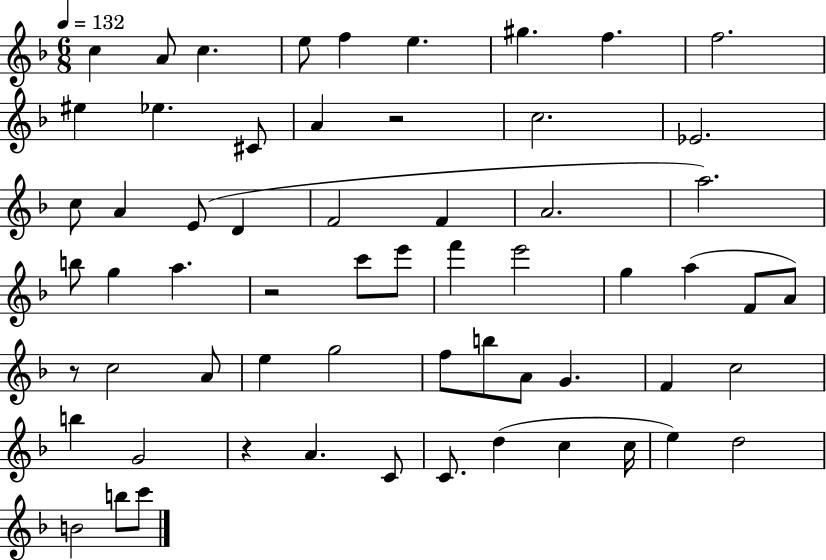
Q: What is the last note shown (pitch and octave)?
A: C6